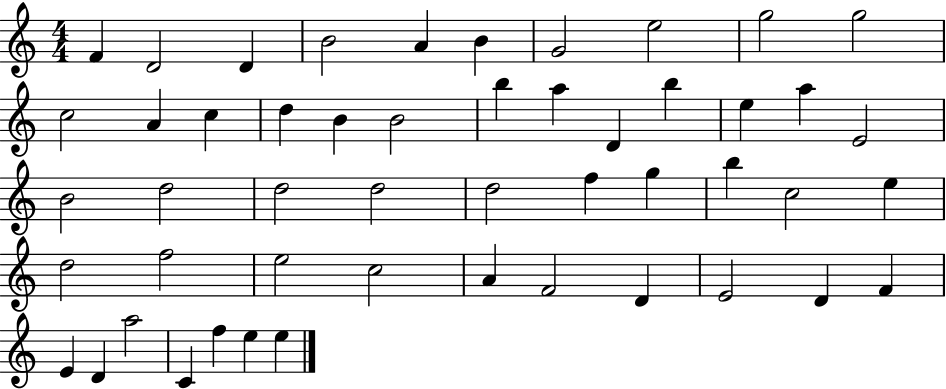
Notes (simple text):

F4/q D4/h D4/q B4/h A4/q B4/q G4/h E5/h G5/h G5/h C5/h A4/q C5/q D5/q B4/q B4/h B5/q A5/q D4/q B5/q E5/q A5/q E4/h B4/h D5/h D5/h D5/h D5/h F5/q G5/q B5/q C5/h E5/q D5/h F5/h E5/h C5/h A4/q F4/h D4/q E4/h D4/q F4/q E4/q D4/q A5/h C4/q F5/q E5/q E5/q